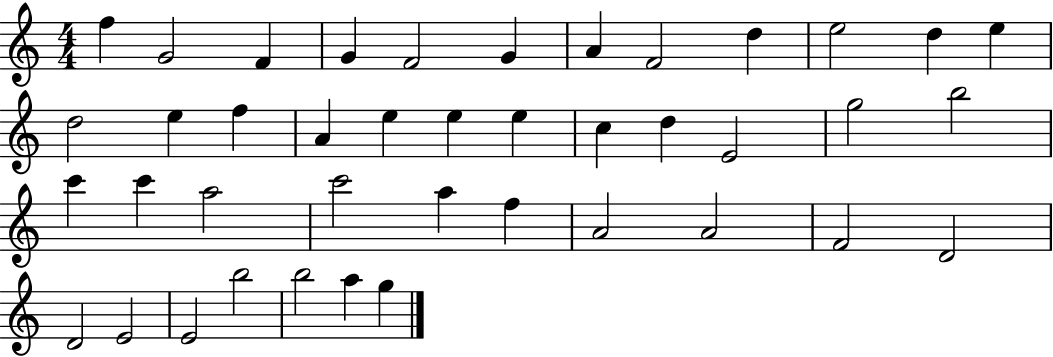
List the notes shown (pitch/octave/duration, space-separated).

F5/q G4/h F4/q G4/q F4/h G4/q A4/q F4/h D5/q E5/h D5/q E5/q D5/h E5/q F5/q A4/q E5/q E5/q E5/q C5/q D5/q E4/h G5/h B5/h C6/q C6/q A5/h C6/h A5/q F5/q A4/h A4/h F4/h D4/h D4/h E4/h E4/h B5/h B5/h A5/q G5/q